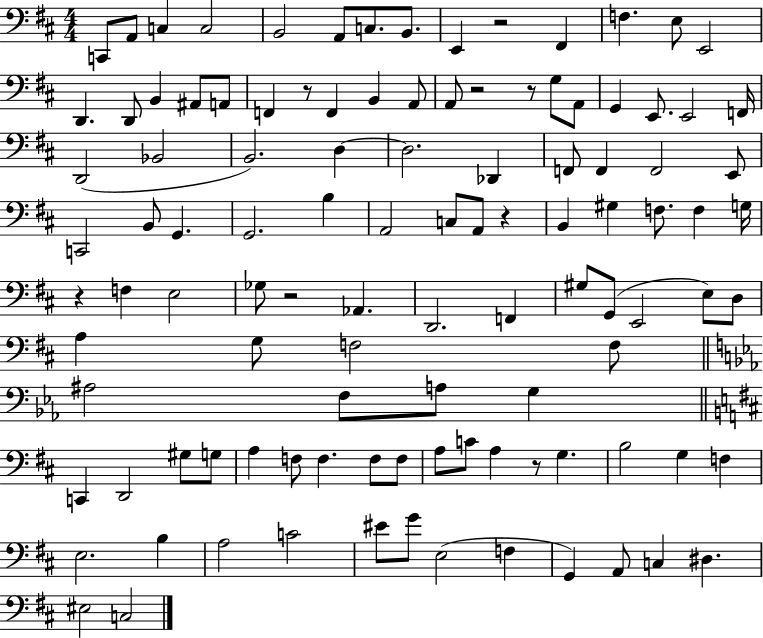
C2/e A2/e C3/q C3/h B2/h A2/e C3/e. B2/e. E2/q R/h F#2/q F3/q. E3/e E2/h D2/q. D2/e B2/q A#2/e A2/e F2/q R/e F2/q B2/q A2/e A2/e R/h R/e G3/e A2/e G2/q E2/e. E2/h F2/s D2/h Bb2/h B2/h. D3/q D3/h. Db2/q F2/e F2/q F2/h E2/e C2/h B2/e G2/q. G2/h. B3/q A2/h C3/e A2/e R/q B2/q G#3/q F3/e. F3/q G3/s R/q F3/q E3/h Gb3/e R/h Ab2/q. D2/h. F2/q G#3/e G2/e E2/h E3/e D3/e A3/q G3/e F3/h F3/e A#3/h F3/e A3/e G3/q C2/q D2/h G#3/e G3/e A3/q F3/e F3/q. F3/e F3/e A3/e C4/e A3/q R/e G3/q. B3/h G3/q F3/q E3/h. B3/q A3/h C4/h E#4/e G4/e E3/h F3/q G2/q A2/e C3/q D#3/q. E#3/h C3/h